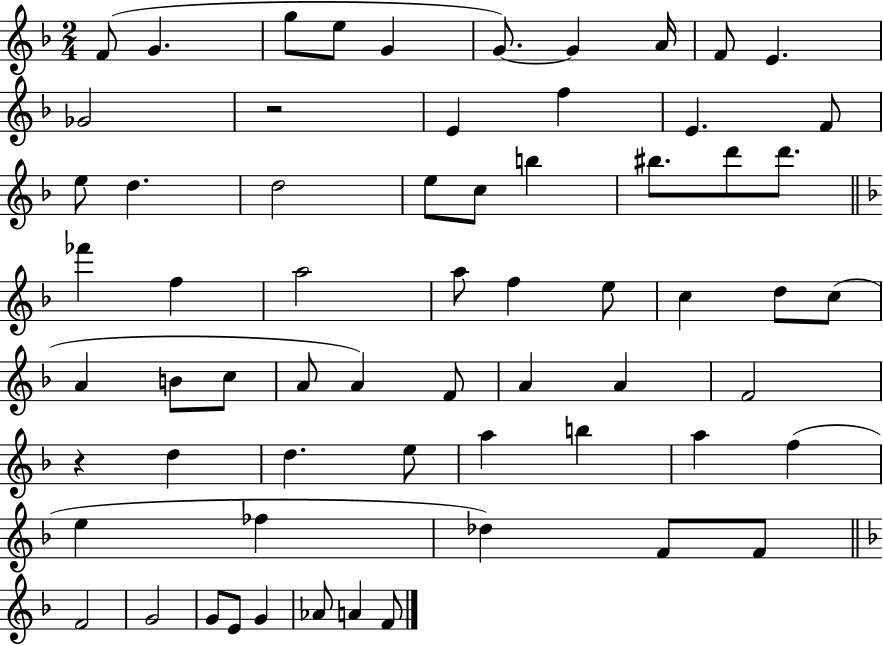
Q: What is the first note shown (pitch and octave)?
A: F4